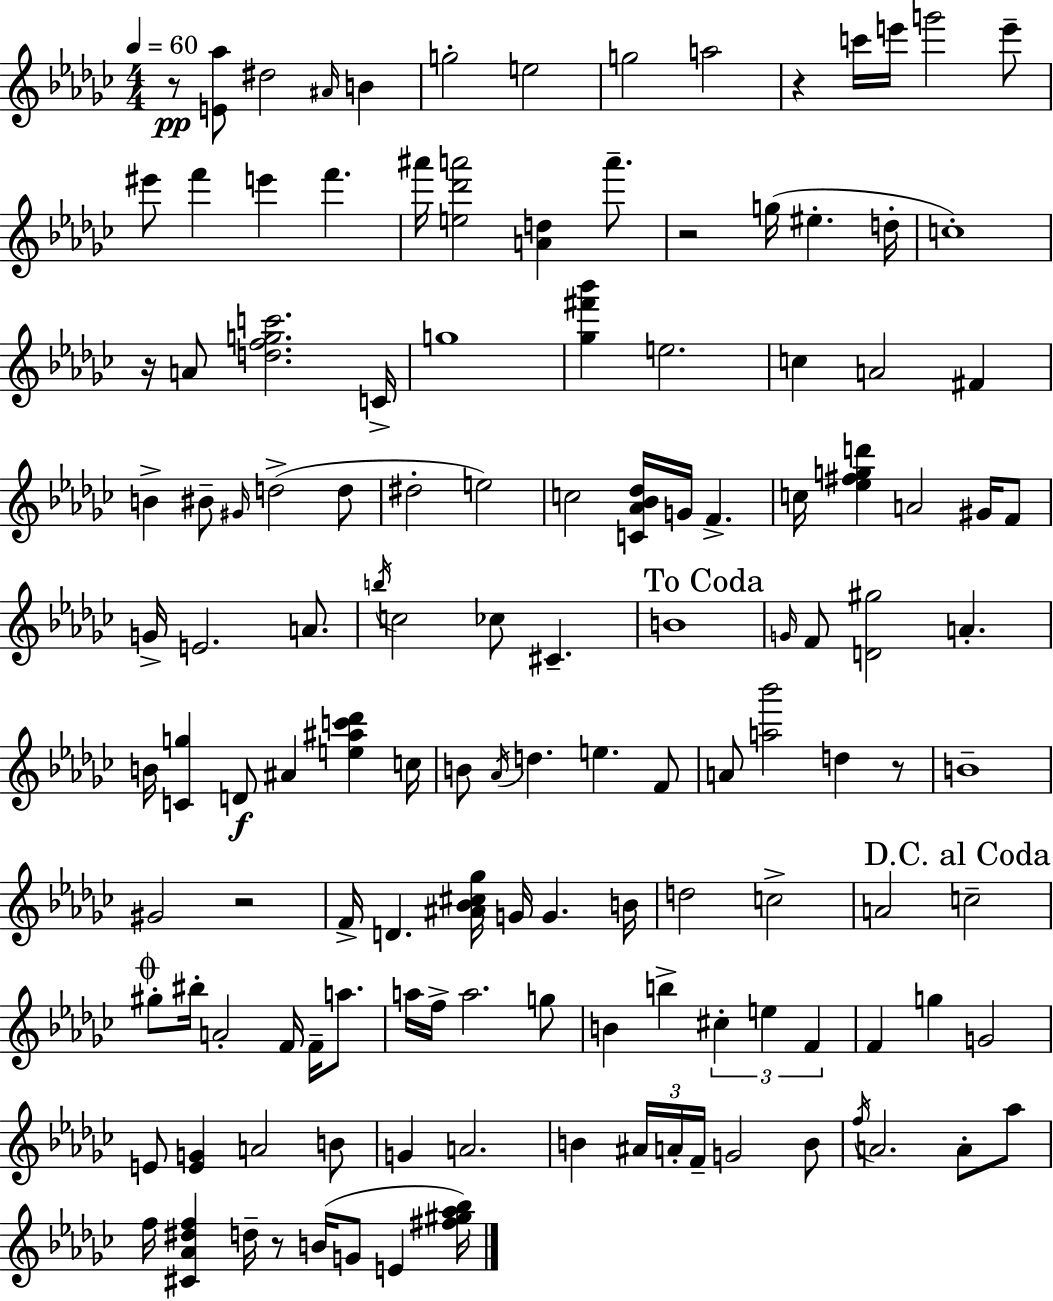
R/e [E4,Ab5]/e D#5/h {A#4/s} B4/q G5/h E5/h G5/h A5/h R/q C6/s E6/s G6/h E6/e E#6/e F6/q E6/q F6/q. A#6/s [E5,Db6,A6]/h [A4,D5]/q A6/e. R/h G5/s E#5/q. D5/s C5/w R/s A4/e [D5,F5,G5,C6]/h. C4/s G5/w [Gb5,F#6,Bb6]/q E5/h. C5/q A4/h F#4/q B4/q B#4/e {G#4/s} D5/h D5/e D#5/h E5/h C5/h [C4,Ab4,Bb4,Db5]/s G4/s F4/q. C5/s [Eb5,F#5,G5,D6]/q A4/h G#4/s F4/e G4/s E4/h. A4/e. {B5/s} C5/h Cb5/e C#4/q. B4/w {G4/s} F4/e [D4,G#5]/h A4/q. B4/s [C4,G5]/q D4/e A#4/q [E5,A#5,C6,Db6]/q C5/s B4/e {Ab4/s} D5/q. E5/q. F4/e A4/e [A5,Bb6]/h D5/q R/e B4/w G#4/h R/h F4/s D4/q. [A#4,Bb4,C#5,Gb5]/s G4/s G4/q. B4/s D5/h C5/h A4/h C5/h G#5/e B#5/s A4/h F4/s F4/s A5/e. A5/s F5/s A5/h. G5/e B4/q B5/q 3(C#5/q E5/q F4/q) F4/q G5/q G4/h E4/e [E4,G4]/q A4/h B4/e G4/q A4/h. B4/q 3(A#4/s A4/s F4/s) G4/h B4/e {F5/s} A4/h. A4/e Ab5/e F5/s [C#4,Ab4,D#5,F5]/q D5/s R/e B4/s G4/e E4/q [F#5,G#5,Ab5,Bb5]/s